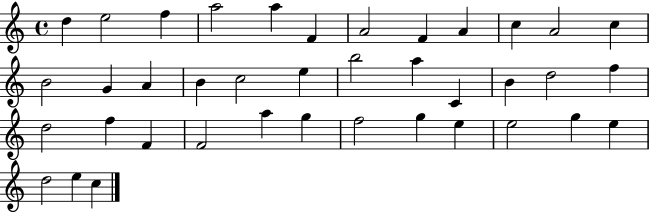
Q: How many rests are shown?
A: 0